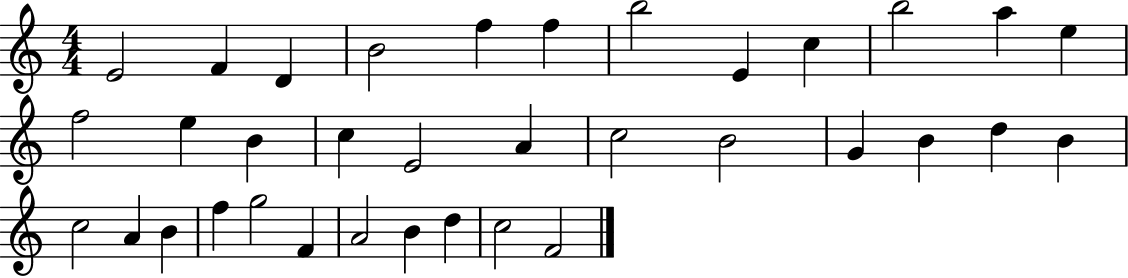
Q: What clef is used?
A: treble